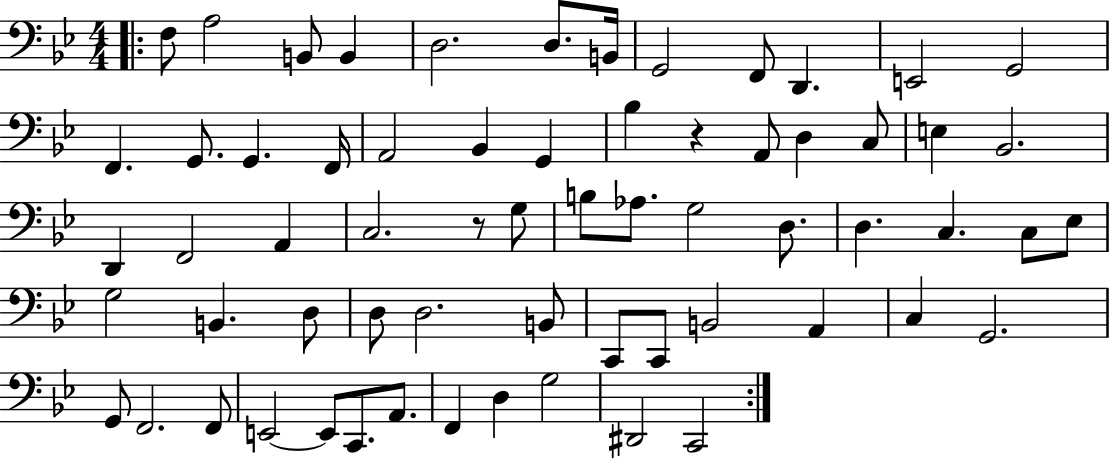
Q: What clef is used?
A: bass